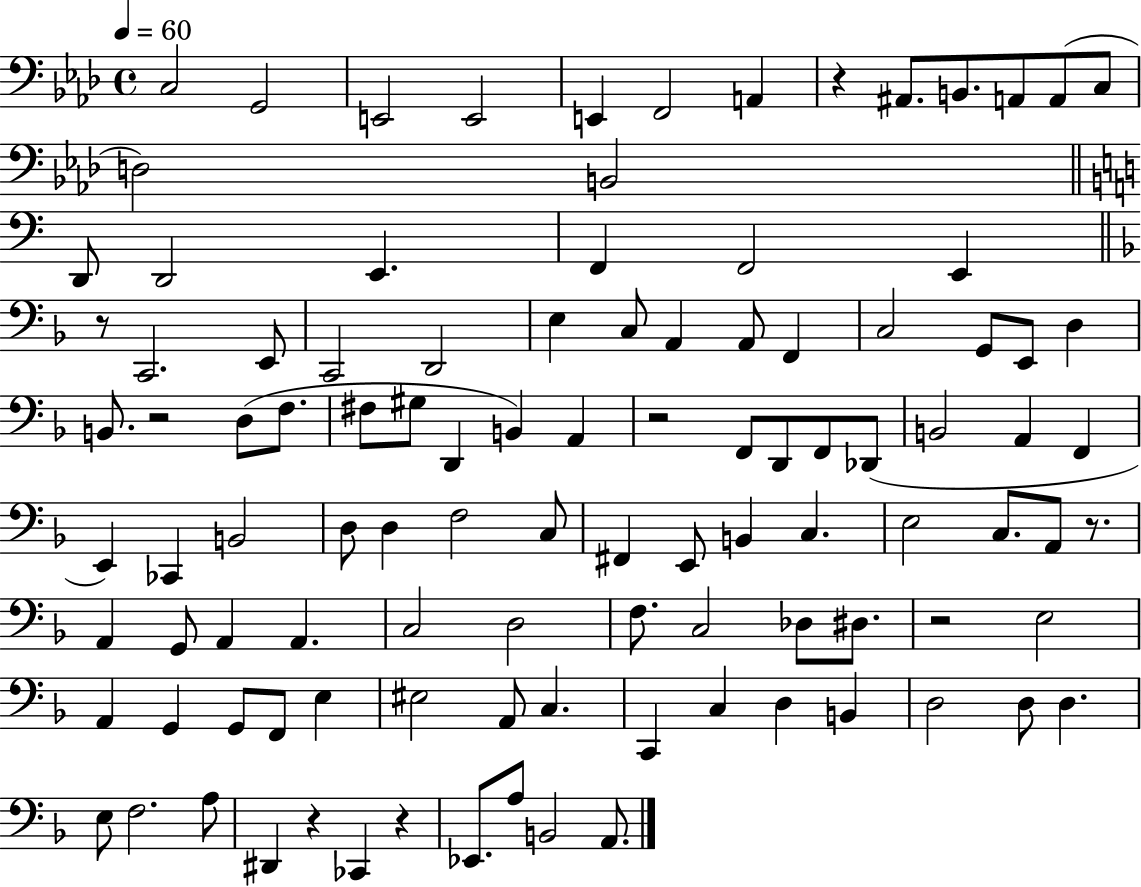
{
  \clef bass
  \time 4/4
  \defaultTimeSignature
  \key aes \major
  \tempo 4 = 60
  c2 g,2 | e,2 e,2 | e,4 f,2 a,4 | r4 ais,8. b,8. a,8 a,8( c8 | \break d2) b,2 | \bar "||" \break \key a \minor d,8 d,2 e,4. | f,4 f,2 e,4 | \bar "||" \break \key f \major r8 c,2. e,8 | c,2 d,2 | e4 c8 a,4 a,8 f,4 | c2 g,8 e,8 d4 | \break b,8. r2 d8( f8. | fis8 gis8 d,4 b,4) a,4 | r2 f,8 d,8 f,8 des,8( | b,2 a,4 f,4 | \break e,4) ces,4 b,2 | d8 d4 f2 c8 | fis,4 e,8 b,4 c4. | e2 c8. a,8 r8. | \break a,4 g,8 a,4 a,4. | c2 d2 | f8. c2 des8 dis8. | r2 e2 | \break a,4 g,4 g,8 f,8 e4 | eis2 a,8 c4. | c,4 c4 d4 b,4 | d2 d8 d4. | \break e8 f2. a8 | dis,4 r4 ces,4 r4 | ees,8. a8 b,2 a,8. | \bar "|."
}